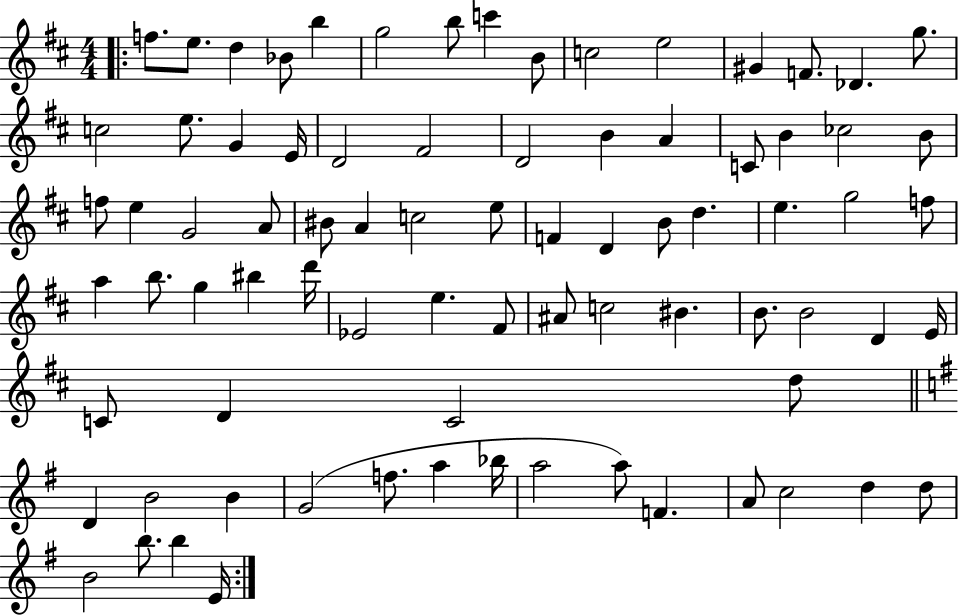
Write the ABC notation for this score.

X:1
T:
M:4/4
L:1/8
K:D
|: =f3/2 e3/2 d2 _B =b2 | g4 b =c'2 B | =c4 e4 | ^G2 =F3/2 _D3 =g3/2 |
=c4 e3/2 G2 E/2 | D4 F4 | D4 B2 A2 | =C B2 _c4 B |
=f e2 G4 A | ^B A2 =c4 e | =F2 D2 B d3 | e3 g4 =f |
a2 b3/2 g2 ^b2 d'/2 | _E4 =e3 F | ^A =c4 ^B3 | B3/2 B4 D2 E/2 |
=C D2 =C4 d ||
K:G
D2 B4 B2 | (G4 =f3/2 a2 _b/2 | a4 a) =F3 | A c4 d2 d |
B4 b3/2 b2 E/2 :|